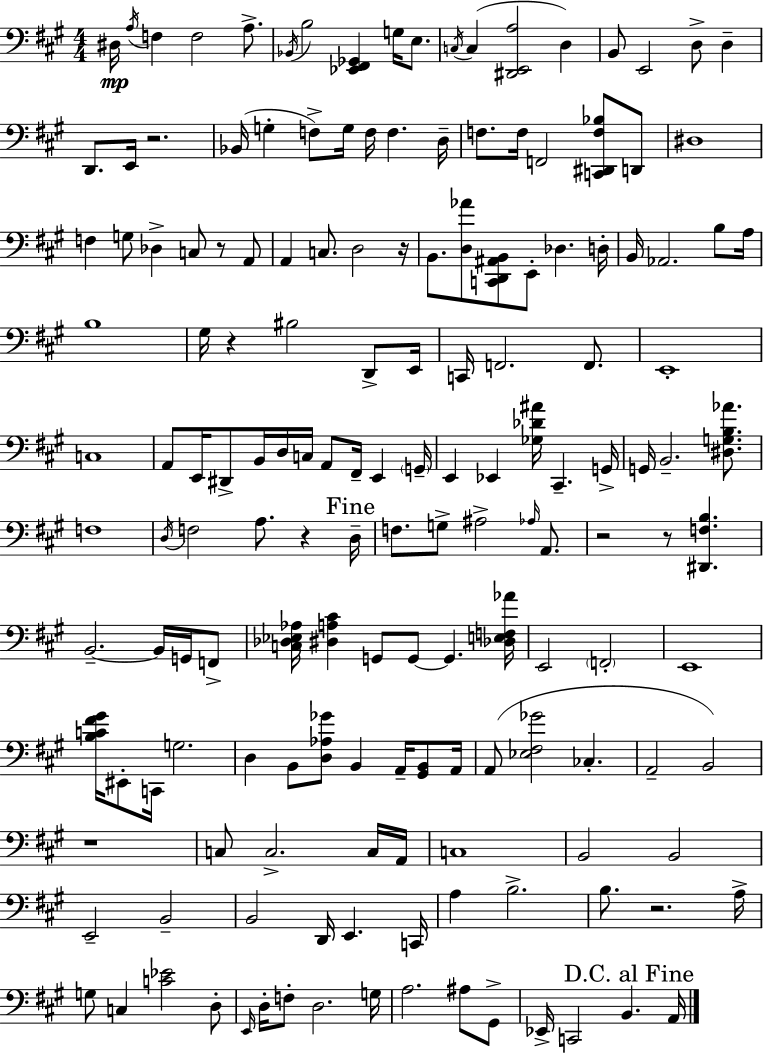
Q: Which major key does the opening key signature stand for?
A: A major